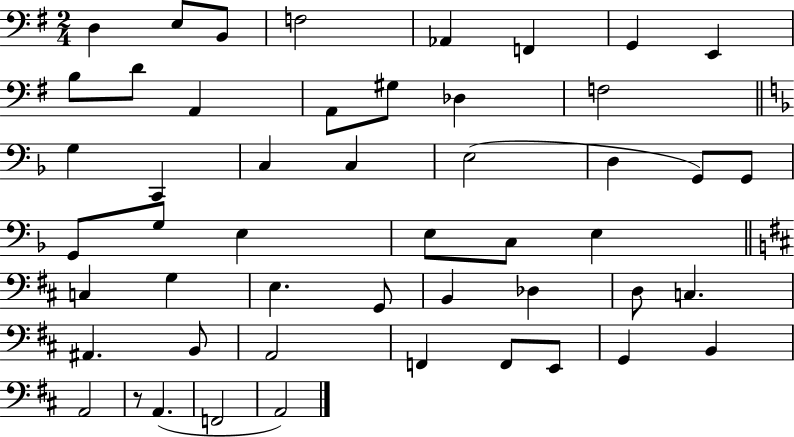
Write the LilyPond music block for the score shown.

{
  \clef bass
  \numericTimeSignature
  \time 2/4
  \key g \major
  d4 e8 b,8 | f2 | aes,4 f,4 | g,4 e,4 | \break b8 d'8 a,4 | a,8 gis8 des4 | f2 | \bar "||" \break \key f \major g4 c,4 | c4 c4 | e2( | d4 g,8) g,8 | \break g,8 g8 e4 | e8 c8 e4 | \bar "||" \break \key d \major c4 g4 | e4. g,8 | b,4 des4 | d8 c4. | \break ais,4. b,8 | a,2 | f,4 f,8 e,8 | g,4 b,4 | \break a,2 | r8 a,4.( | f,2 | a,2) | \break \bar "|."
}